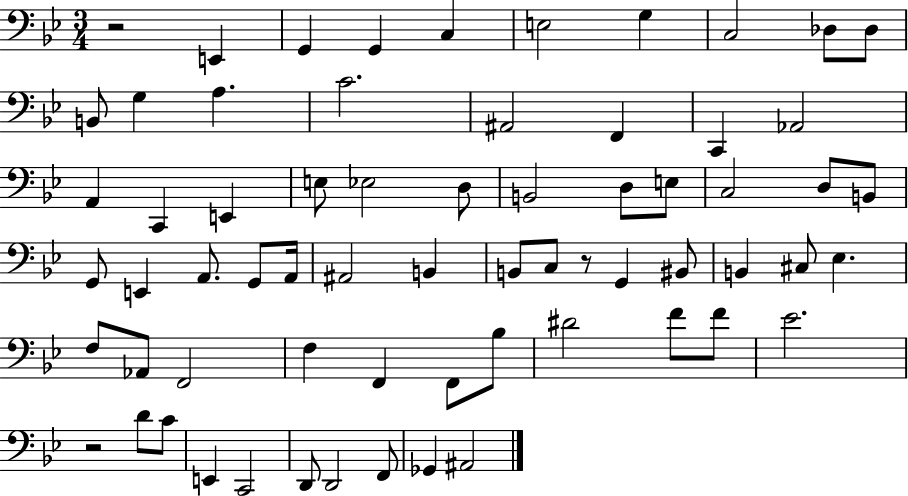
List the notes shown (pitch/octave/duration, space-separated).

R/h E2/q G2/q G2/q C3/q E3/h G3/q C3/h Db3/e Db3/e B2/e G3/q A3/q. C4/h. A#2/h F2/q C2/q Ab2/h A2/q C2/q E2/q E3/e Eb3/h D3/e B2/h D3/e E3/e C3/h D3/e B2/e G2/e E2/q A2/e. G2/e A2/s A#2/h B2/q B2/e C3/e R/e G2/q B#2/e B2/q C#3/e Eb3/q. F3/e Ab2/e F2/h F3/q F2/q F2/e Bb3/e D#4/h F4/e F4/e Eb4/h. R/h D4/e C4/e E2/q C2/h D2/e D2/h F2/e Gb2/q A#2/h